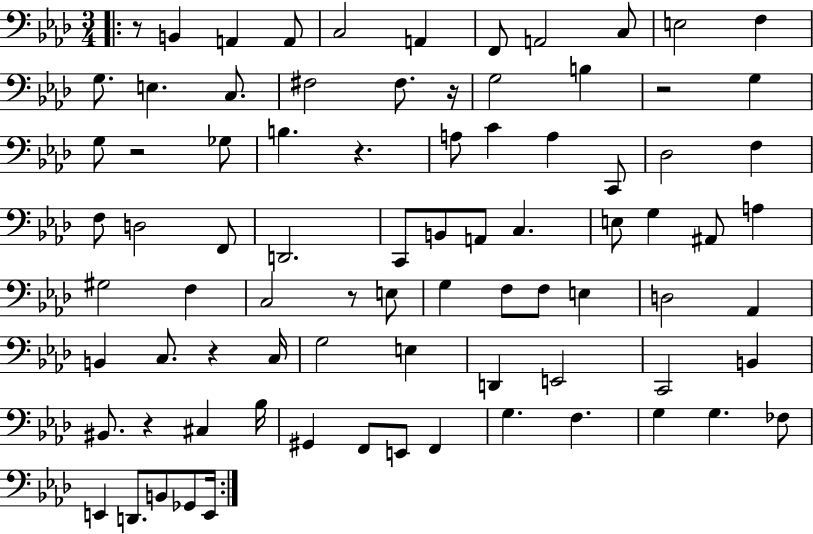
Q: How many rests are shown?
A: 8